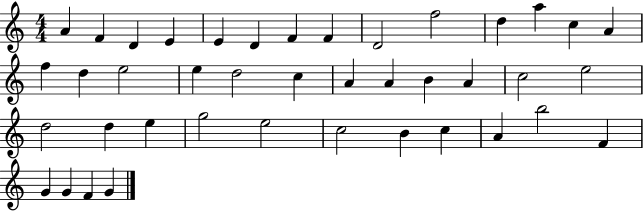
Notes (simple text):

A4/q F4/q D4/q E4/q E4/q D4/q F4/q F4/q D4/h F5/h D5/q A5/q C5/q A4/q F5/q D5/q E5/h E5/q D5/h C5/q A4/q A4/q B4/q A4/q C5/h E5/h D5/h D5/q E5/q G5/h E5/h C5/h B4/q C5/q A4/q B5/h F4/q G4/q G4/q F4/q G4/q